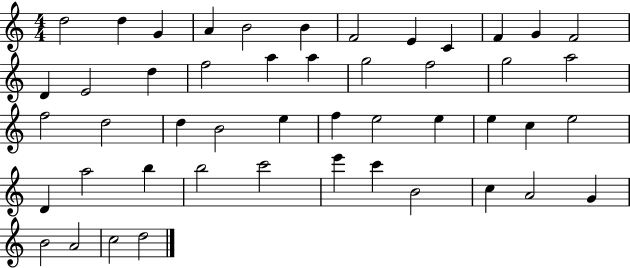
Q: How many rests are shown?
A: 0